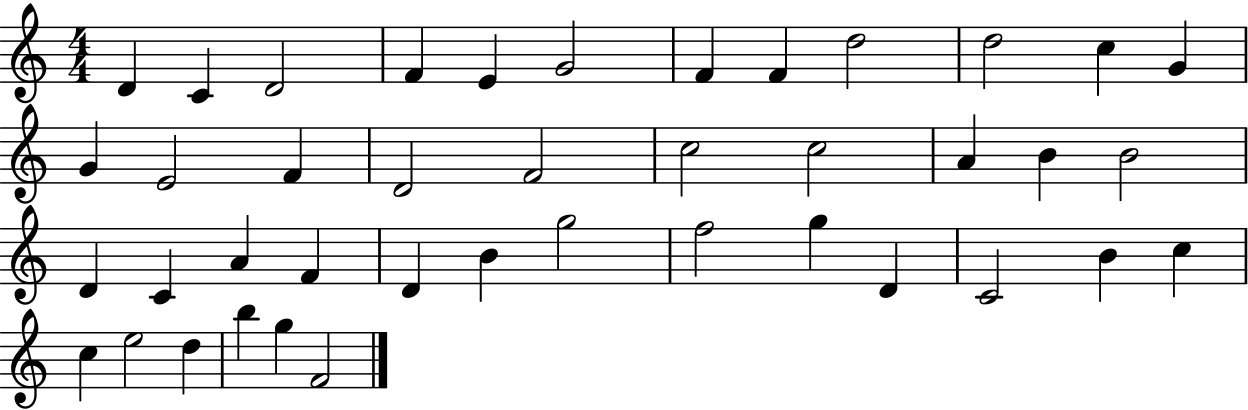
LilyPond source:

{
  \clef treble
  \numericTimeSignature
  \time 4/4
  \key c \major
  d'4 c'4 d'2 | f'4 e'4 g'2 | f'4 f'4 d''2 | d''2 c''4 g'4 | \break g'4 e'2 f'4 | d'2 f'2 | c''2 c''2 | a'4 b'4 b'2 | \break d'4 c'4 a'4 f'4 | d'4 b'4 g''2 | f''2 g''4 d'4 | c'2 b'4 c''4 | \break c''4 e''2 d''4 | b''4 g''4 f'2 | \bar "|."
}